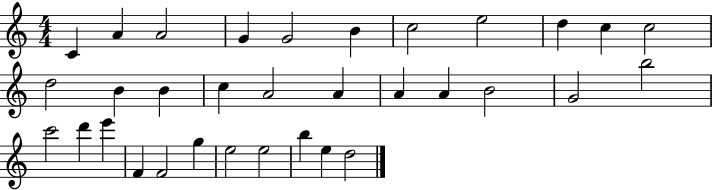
X:1
T:
M:4/4
L:1/8
K:C
C2 A2 A4 | G2 G4 B2 | c4 e4 | d2 c2 c4 |
d4 B2 B2 | c2 A4 A2 | A2 A2 B4 | G4 b4 |
c'4 d'2 e'2 | F2 F4 g2 | e4 e4 | b2 e2 d4 |]